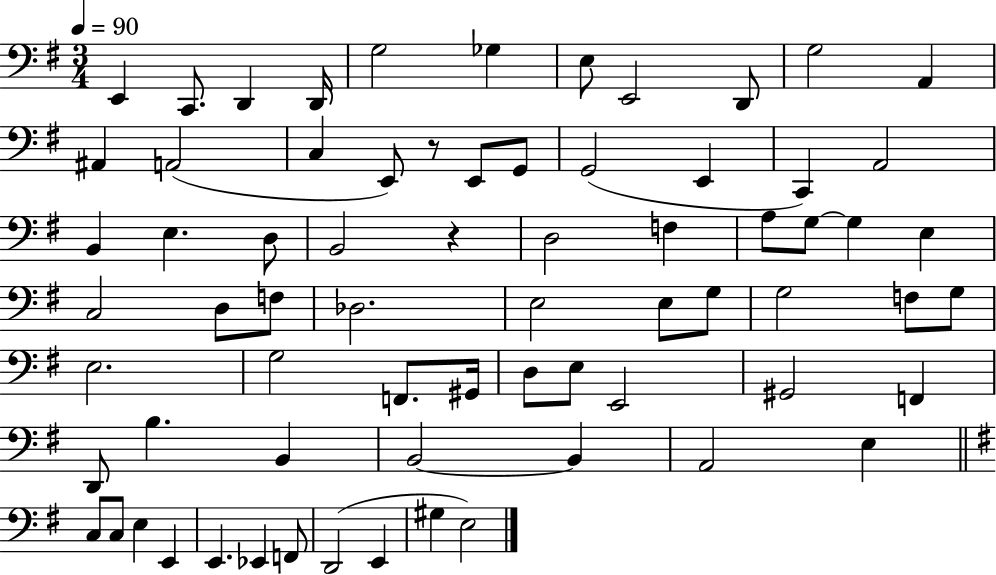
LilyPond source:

{
  \clef bass
  \numericTimeSignature
  \time 3/4
  \key g \major
  \tempo 4 = 90
  e,4 c,8. d,4 d,16 | g2 ges4 | e8 e,2 d,8 | g2 a,4 | \break ais,4 a,2( | c4 e,8) r8 e,8 g,8 | g,2( e,4 | c,4) a,2 | \break b,4 e4. d8 | b,2 r4 | d2 f4 | a8 g8~ g4 e4 | \break c2 d8 f8 | des2. | e2 e8 g8 | g2 f8 g8 | \break e2. | g2 f,8. gis,16 | d8 e8 e,2 | gis,2 f,4 | \break d,8 b4. b,4 | b,2~ b,4 | a,2 e4 | \bar "||" \break \key g \major c8 c8 e4 e,4 | e,4. ees,4 f,8 | d,2( e,4 | gis4 e2) | \break \bar "|."
}